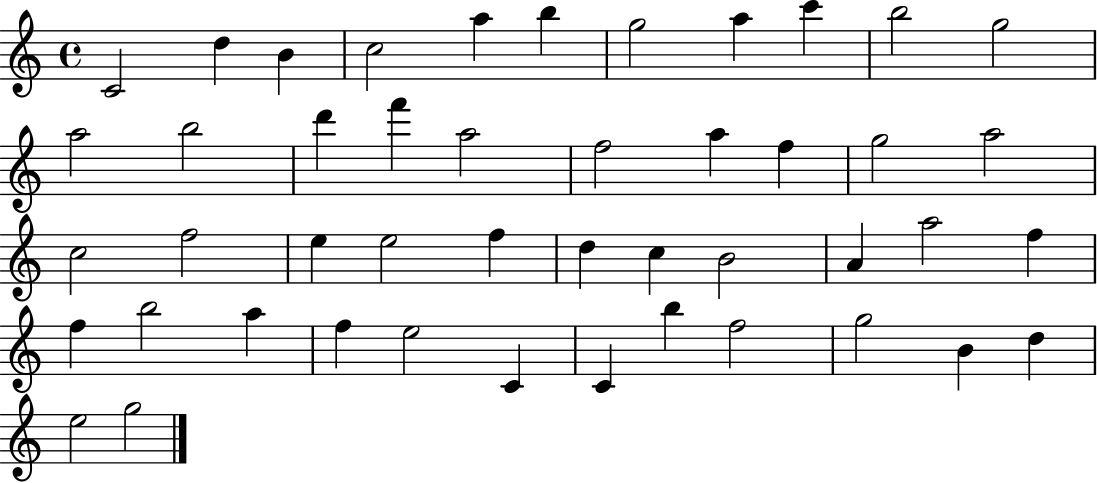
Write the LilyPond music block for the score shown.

{
  \clef treble
  \time 4/4
  \defaultTimeSignature
  \key c \major
  c'2 d''4 b'4 | c''2 a''4 b''4 | g''2 a''4 c'''4 | b''2 g''2 | \break a''2 b''2 | d'''4 f'''4 a''2 | f''2 a''4 f''4 | g''2 a''2 | \break c''2 f''2 | e''4 e''2 f''4 | d''4 c''4 b'2 | a'4 a''2 f''4 | \break f''4 b''2 a''4 | f''4 e''2 c'4 | c'4 b''4 f''2 | g''2 b'4 d''4 | \break e''2 g''2 | \bar "|."
}